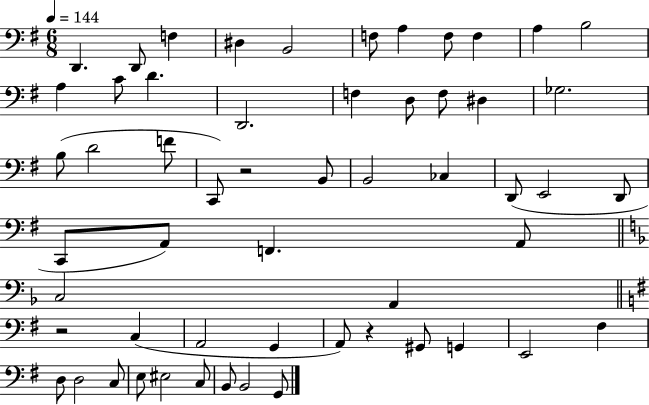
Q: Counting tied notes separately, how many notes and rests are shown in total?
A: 56